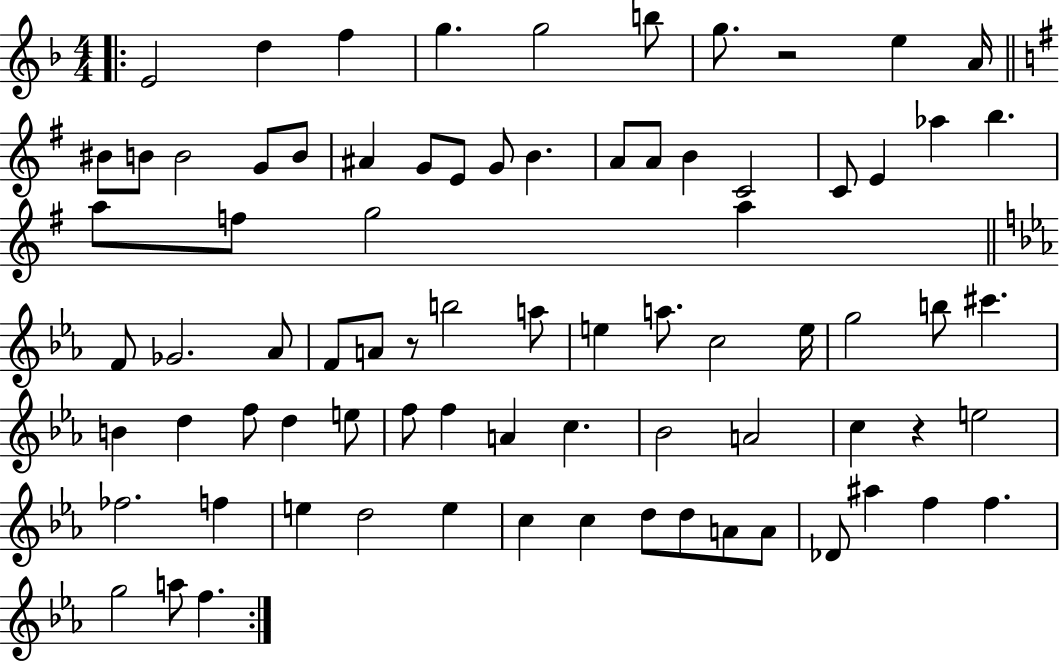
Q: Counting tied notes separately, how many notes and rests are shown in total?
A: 79